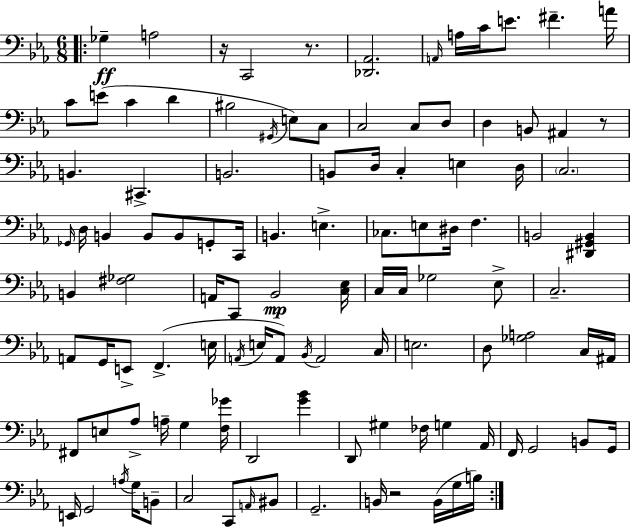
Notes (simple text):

Gb3/q A3/h R/s C2/h R/e. [Db2,Ab2]/h. {A2/s} A3/s C4/s E4/e. F#4/q. A4/s C4/e E4/e C4/q D4/q B#3/h {G#2/s} E3/e C3/e C3/h C3/e D3/e D3/q B2/e A#2/q R/e B2/q. C#2/q. B2/h. B2/e D3/s C3/q E3/q D3/s C3/h. {Gb2/s} D3/s B2/q B2/e B2/e G2/e C2/s B2/q. E3/q. Cb3/e. E3/e D#3/s F3/q. B2/h [D#2,G#2,B2]/q B2/q [F#3,Gb3]/h A2/s C2/e Bb2/h [C3,Eb3]/s C3/s C3/s Gb3/h Eb3/e C3/h. A2/e G2/s E2/e F2/q. E3/s {A2/s} E3/s A2/e {Bb2/s} A2/h C3/s E3/h. D3/e [Gb3,A3]/h C3/s A#2/s F#2/e E3/e Ab3/e A3/s G3/q [F3,Gb4]/s D2/h [G4,Bb4]/q D2/e G#3/q Fb3/s G3/q Ab2/s F2/s G2/h B2/e G2/s E2/s G2/h {A3/s} G3/s B2/e C3/h C2/e {A2/s} B#2/e G2/h. B2/s R/h B2/s G3/s B3/s